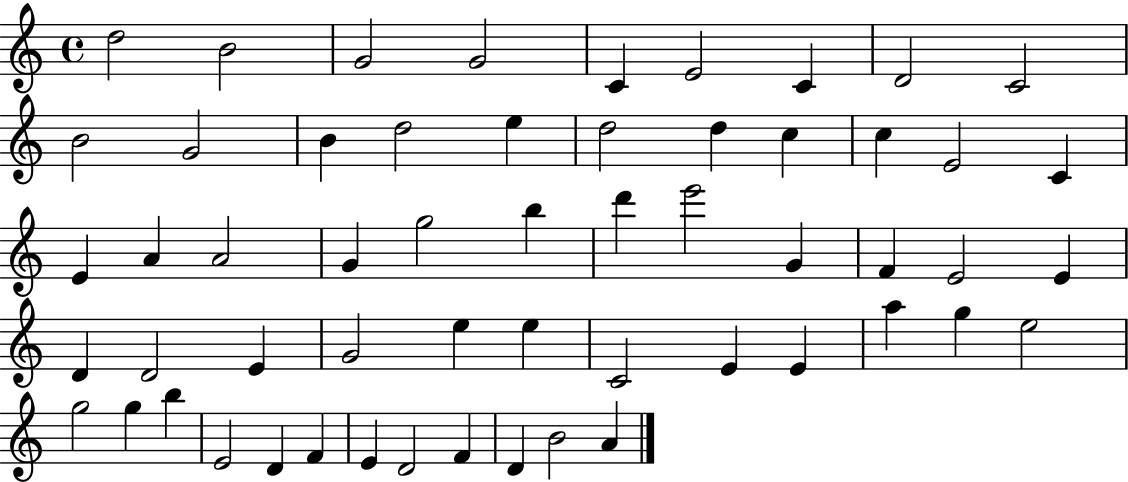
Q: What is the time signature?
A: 4/4